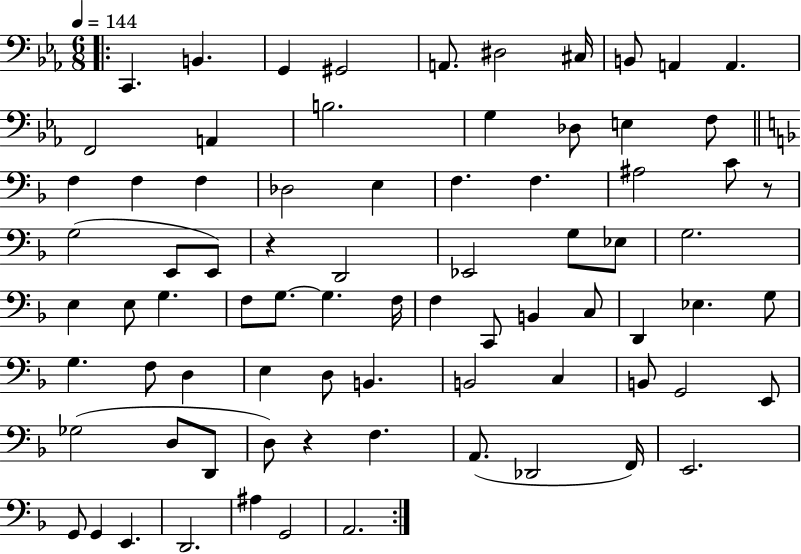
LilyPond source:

{
  \clef bass
  \numericTimeSignature
  \time 6/8
  \key ees \major
  \tempo 4 = 144
  \repeat volta 2 { \bar ".|:" c,4. b,4. | g,4 gis,2 | a,8. dis2 cis16 | b,8 a,4 a,4. | \break f,2 a,4 | b2. | g4 des8 e4 f8 | \bar "||" \break \key f \major f4 f4 f4 | des2 e4 | f4. f4. | ais2 c'8 r8 | \break g2( e,8 e,8) | r4 d,2 | ees,2 g8 ees8 | g2. | \break e4 e8 g4. | f8 g8.~ g4. f16 | f4 c,8 b,4 c8 | d,4 ees4. g8 | \break g4. f8 d4 | e4 d8 b,4. | b,2 c4 | b,8 g,2 e,8 | \break ges2( d8 d,8 | d8) r4 f4. | a,8.( des,2 f,16) | e,2. | \break g,8 g,4 e,4. | d,2. | ais4 g,2 | a,2. | \break }
}